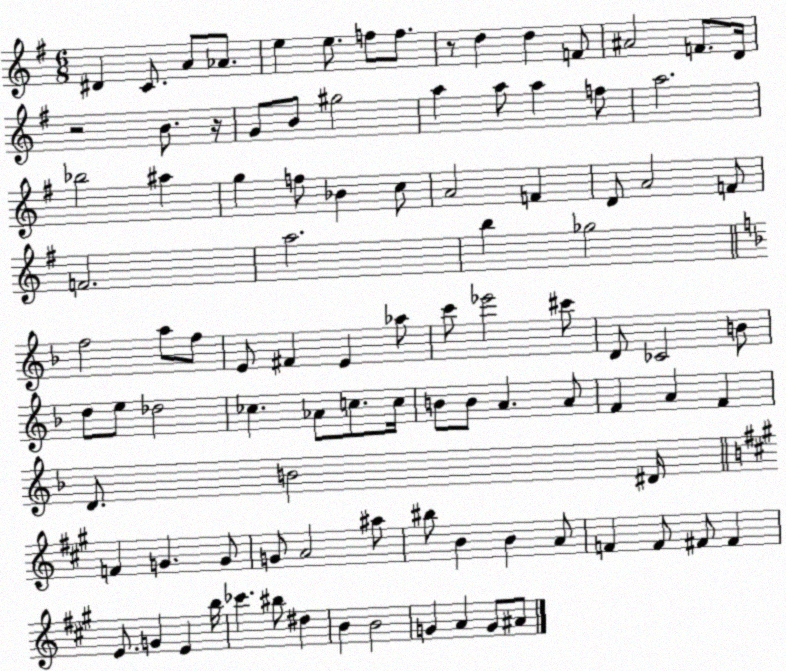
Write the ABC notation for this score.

X:1
T:
M:6/8
L:1/8
K:G
^D2 C3/2 A _A3/2 | e2 e3/2 =f =f3/2 | z d2 d2 =F | ^A4 =F3/2 D/2 |
z4 B3/2 z/2 | G B ^g4 | a2 a a2 =f | a6 |
_b4 ^a2 | g2 =f _B2 c | A4 =F2 | D A4 =F |
=F6 | a6 | b2 _g4 ||
K:F
f4 a f | E ^F2 E2 _a | c' _e'4 ^c' | D _C4 =B |
d e _d4 | _c3 _A =c3/2 =c/2 | =B =B A3 A | F2 A2 F2 |
D3/2 =B4 ^D/2 ||
K:A
=F2 =G3 =G | =G A4 ^a | ^b =B2 =B2 A | =F2 =F ^F ^F2 |
E3/2 =G2 E2 b/2 | _c'3 ^b ^d2 | B2 B4 | =G2 A2 =G ^A |]